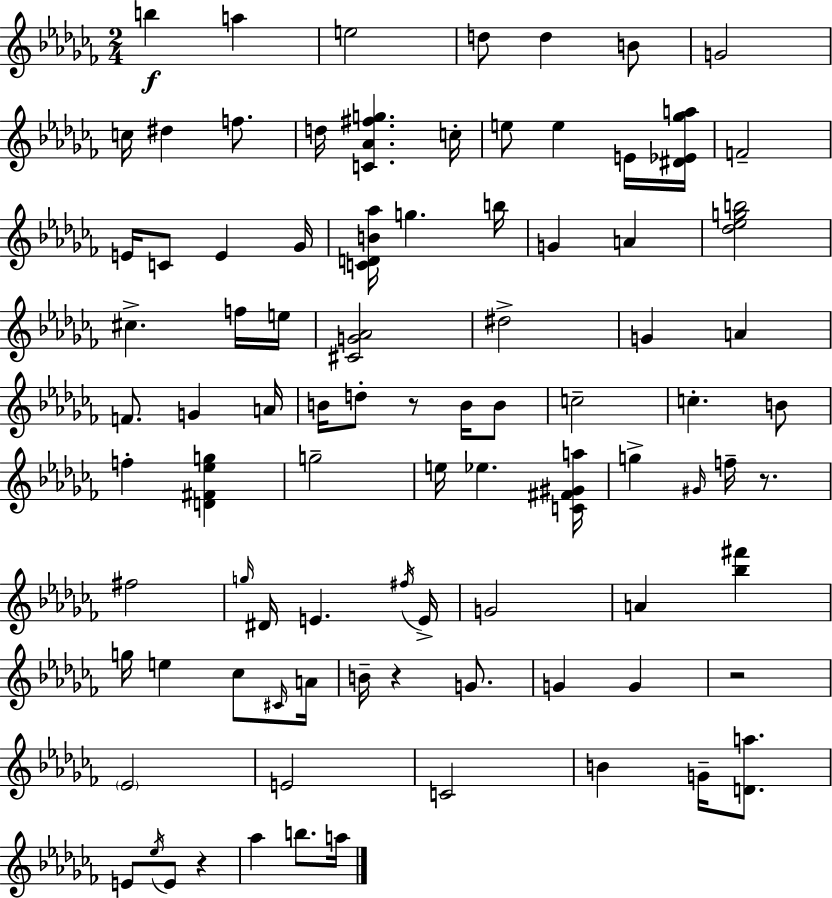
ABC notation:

X:1
T:
M:2/4
L:1/8
K:Abm
!f!=b2 =a2 | =e4 | =d =d2 =B | =G4 |
=c/2 ^d2 =f3/2 | =d/2 [=CA^f=g]3 .=c/2 | =e =e2 =E/2 [^D_Eg=a]/2 | !tenuto!=F4 |
=E/2 =C =E2 G/2 | [=C=D=Ba]/2 =g3 =b/2 | =G2 =A2 | [de=g=b]4 |
!accent!^c3 =f/2 =e/2 | [^C=GA]4 | !accent!^d4 | =G2 =A2 |
=F3/2 =G2 =A/2 | =B/2 .=d z =B/2 =B | !tenuto!=c4 | .=c3 =B |
.=f2 [=D^Fe=g]2 | !tenuto!=g4 | =e/2 _e3 [=C^F^G=a]/2 | !accent!=g2 {^G/2} !tenuto!=f/2 z3/2 |
^f4 | {=g/2} ^D/2 =E3 {/^f/2} !accent!=E/2 | =G4 | =A2 [b^f']2 |
=g/2 =e2 c {^C/2} =A/2 | !tenuto!=B/2 z2 =G3/2 | =G2 =G2 | z4 |
E4 | =E4 | =C4 | =B2 !tenuto!=G/2 [=D=a]3/2 |
=E {/_e/2} =E z2 | a2 =b3/2 =a/2 |]